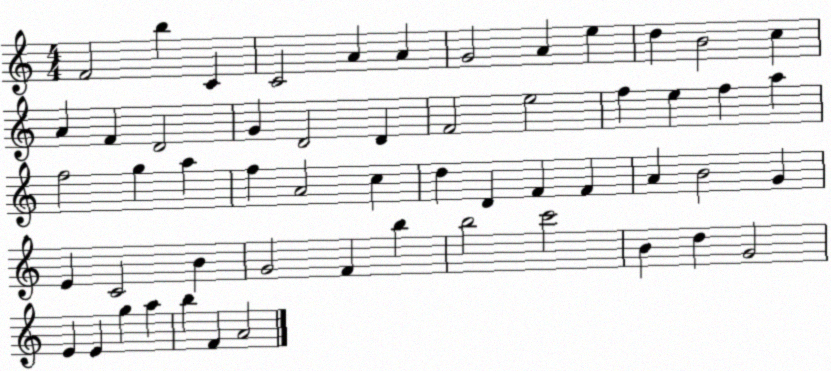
X:1
T:
M:4/4
L:1/8
K:C
F4 b2 C2 | C4 A2 A2 | G4 A2 e2 | d2 B4 c2 |
A2 F2 D4 | G2 D4 D2 | F4 e4 | f2 e2 f2 a2 |
f4 g2 a2 | f2 A4 c2 | d2 D2 F2 F2 | A2 B4 G2 |
E2 C4 B2 | G4 F2 b2 | b4 c'4 | B2 d2 G4 |
E2 E2 g2 a2 | b2 F2 A4 |]